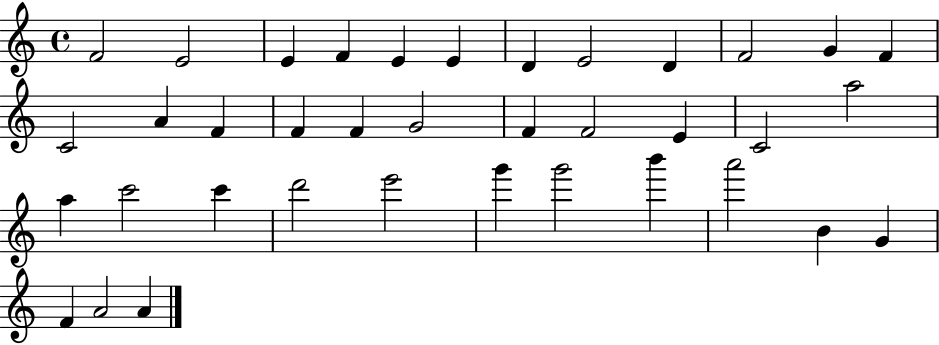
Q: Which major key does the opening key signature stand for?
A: C major